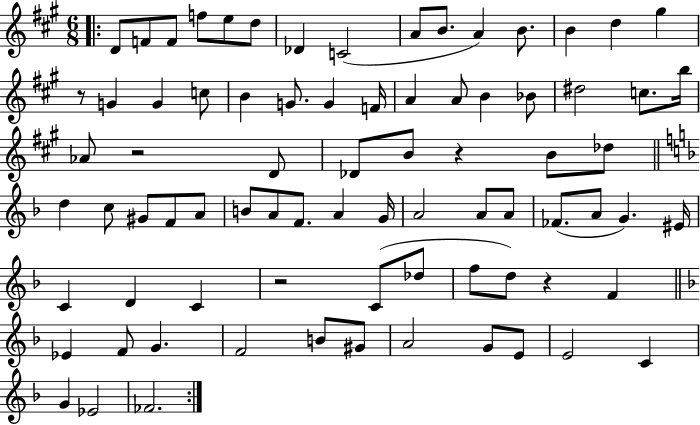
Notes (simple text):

D4/e F4/e F4/e F5/e E5/e D5/e Db4/q C4/h A4/e B4/e. A4/q B4/e. B4/q D5/q G#5/q R/e G4/q G4/q C5/e B4/q G4/e. G4/q F4/s A4/q A4/e B4/q Bb4/e D#5/h C5/e. B5/s Ab4/e R/h D4/e Db4/e B4/e R/q B4/e Db5/e D5/q C5/e G#4/e F4/e A4/e B4/e A4/e F4/e. A4/q G4/s A4/h A4/e A4/e Fb4/e. A4/e G4/q. E#4/s C4/q D4/q C4/q R/h C4/e Db5/e F5/e D5/e R/q F4/q Eb4/q F4/e G4/q. F4/h B4/e G#4/e A4/h G4/e E4/e E4/h C4/q G4/q Eb4/h Fb4/h.